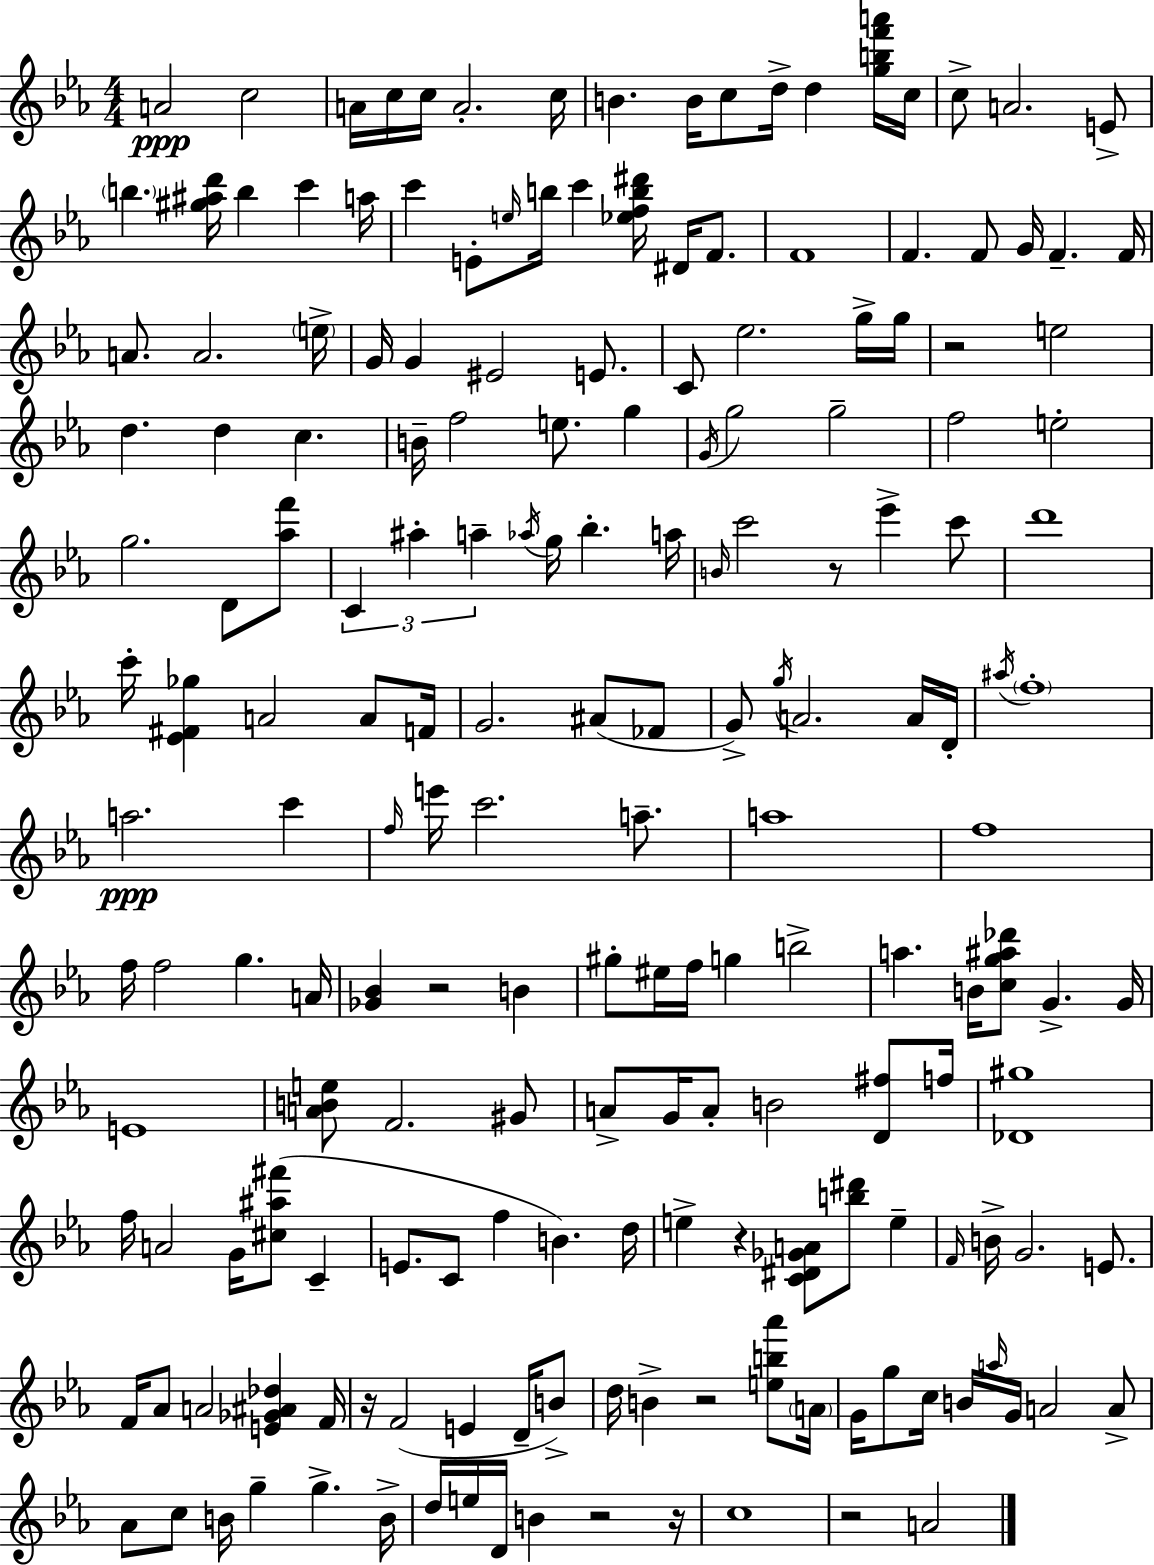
X:1
T:
M:4/4
L:1/8
K:Cm
!ppp!=A4 c4 | =A/2 c/2 c/2 .=A6 c/2 | =B3 =B/2 c !accent!d/2 d2 [g=bf'=a']/2 c/2 | !accent!c =A6 !accent!=E |
=b3 [^g^ad']/2 =b2 c'2 =a/2 | c'2 .=E {=e/2} =b/2 c'2 [_ef=b^d']/2 ^D/2 F3/2 | F8 | F3 F G/2 !tenuto!F3 F/2 |
=A3/2 =A6 !accent!=e/2 | G/2 G2 ^E4 =E3/2 | C e6 !accent!g/2 g/2 | z4 =e4 |
d3 d2 c3 | !tenuto!=B/2 f4 =e3/2 g2 | {/G/2} g4 !tenuto!g4 | f4 .=e4 |
g6 D [af'] | (3C2 .^a2 !tenuto!=a2 {/_a/2} g/2 .b3 =a/2 | {=B/2} c'4 z !accent!e'2 c' | d'8 |
.c'/2 [E^F_g]2 =A4 =A =F/2 | G6 (^A _F | !accent!G) {/g/2} =A6 =A/2 .D/2 | {/^a/2} .f8 |
!ppp!=a6 c'2 | {f/2} =e'/2 c'6 !tenuto!=a3/2 | =a8 | f8 |
f/2 f4 g3 =A/2 | [_GB]2 z4 =B2 | .^g ^e/2 f/2 =g2 !accent!=b4 | =a3 =B/2 [cg^a_d'] !accent!G3 G/2 |
=E8 | [=A=B=e] F6 ^G | !accent!=A G/2 .=A =B4 [D^f] =f/2 | [_D^g]8 |
f/2 =A4 G/2 ([^c^a^f'] !tenuto!=C2 | =E3/2 C f2 =B3) d/2 | !accent!=e2 z2 [C^D_G=A] [=b^d'] !tenuto!=e2 | {F/2} !accent!=B/2 G6 =E3/2 |
F/2 A =A4 [=E_G^A_d]2 F/2 | z/2 (F4 =E2 !tenuto!D/2 !accent!=B) | d/2 !accent!=B2 z4 [=e=ba'] =A/2 | G/2 g c/2 =B/2 {=a/2} G/2 =A4 !accent!=A |
A c =B/2 !tenuto!g2 !accent!g3 !accent!=B/2 | d/2 =e/2 D/2 =B2 z4 z/2 | c8 | z4 =A4 |]